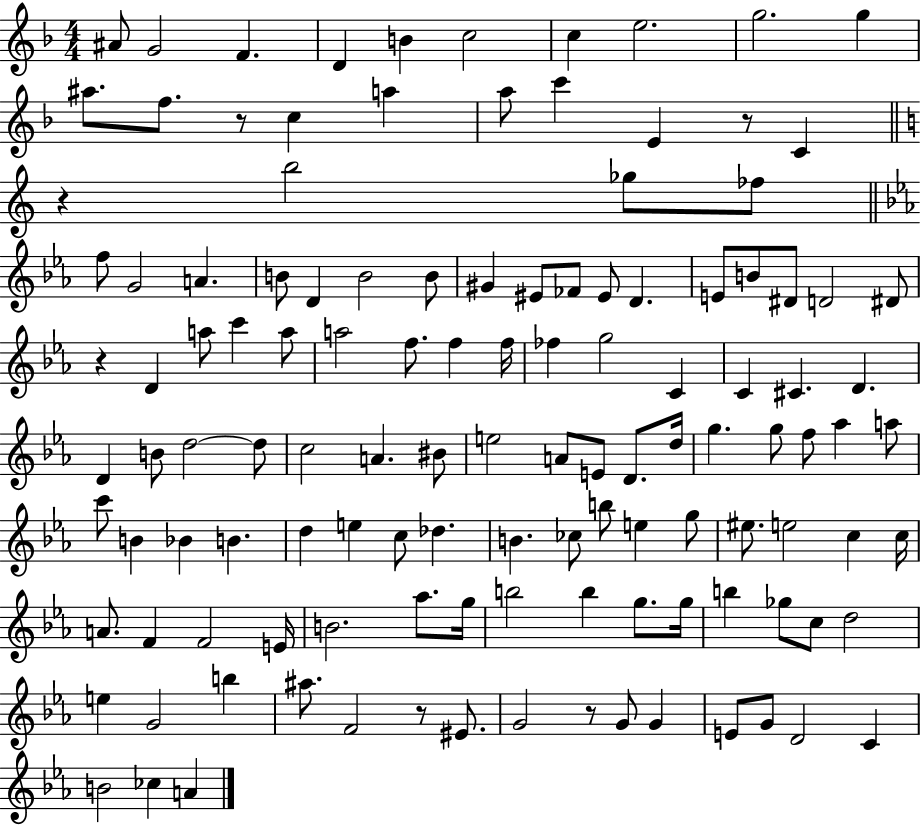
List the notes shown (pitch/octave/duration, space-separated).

A#4/e G4/h F4/q. D4/q B4/q C5/h C5/q E5/h. G5/h. G5/q A#5/e. F5/e. R/e C5/q A5/q A5/e C6/q E4/q R/e C4/q R/q B5/h Gb5/e Fb5/e F5/e G4/h A4/q. B4/e D4/q B4/h B4/e G#4/q E#4/e Fb4/e E#4/e D4/q. E4/e B4/e D#4/e D4/h D#4/e R/q D4/q A5/e C6/q A5/e A5/h F5/e. F5/q F5/s Fb5/q G5/h C4/q C4/q C#4/q. D4/q. D4/q B4/e D5/h D5/e C5/h A4/q. B#4/e E5/h A4/e E4/e D4/e. D5/s G5/q. G5/e F5/e Ab5/q A5/e C6/e B4/q Bb4/q B4/q. D5/q E5/q C5/e Db5/q. B4/q. Cb5/e B5/e E5/q G5/e E#5/e. E5/h C5/q C5/s A4/e. F4/q F4/h E4/s B4/h. Ab5/e. G5/s B5/h B5/q G5/e. G5/s B5/q Gb5/e C5/e D5/h E5/q G4/h B5/q A#5/e. F4/h R/e E#4/e. G4/h R/e G4/e G4/q E4/e G4/e D4/h C4/q B4/h Cb5/q A4/q